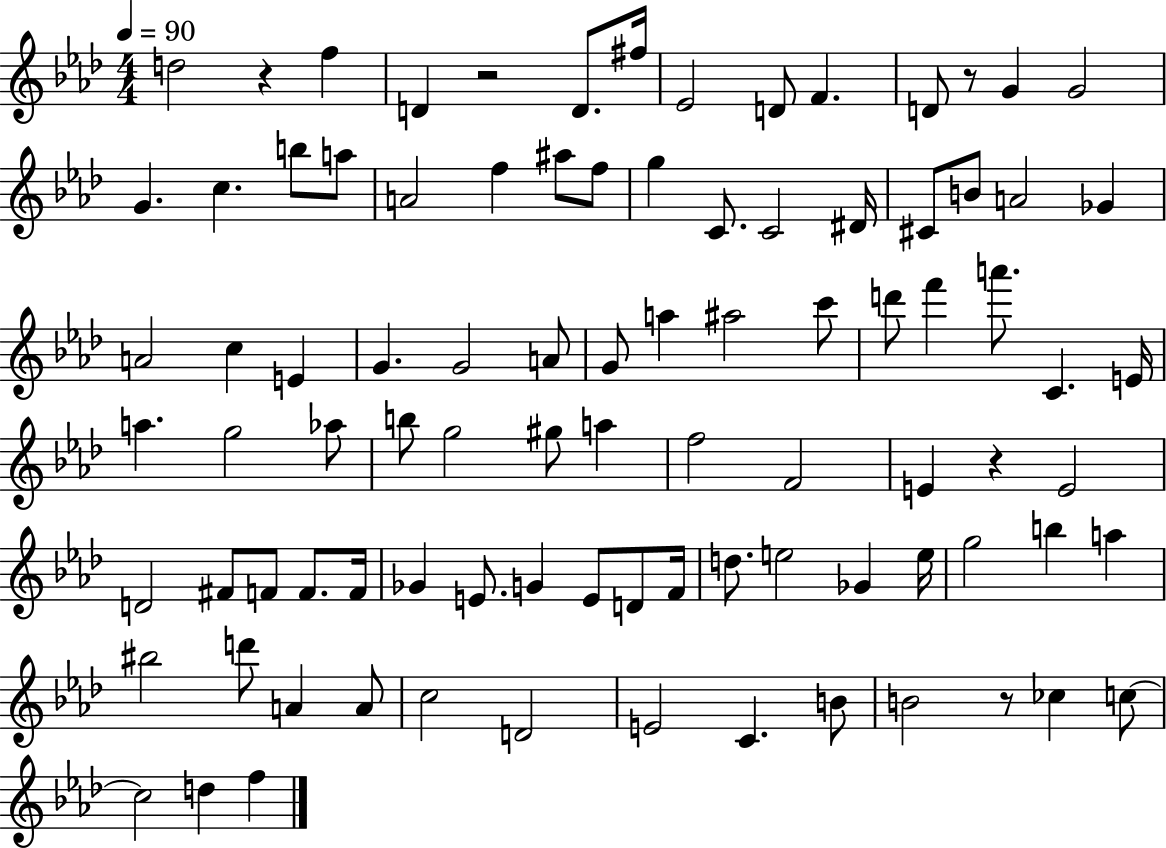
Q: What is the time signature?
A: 4/4